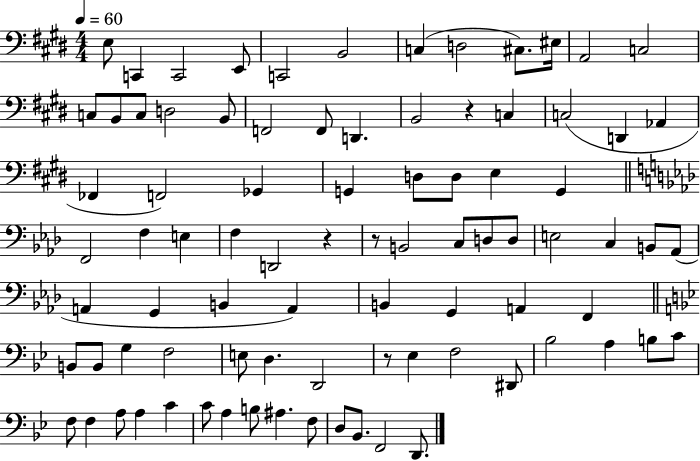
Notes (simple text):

E3/e C2/q C2/h E2/e C2/h B2/h C3/q D3/h C#3/e. E#3/s A2/h C3/h C3/e B2/e C3/e D3/h B2/e F2/h F2/e D2/q. B2/h R/q C3/q C3/h D2/q Ab2/q Fb2/q F2/h Gb2/q G2/q D3/e D3/e E3/q G2/q F2/h F3/q E3/q F3/q D2/h R/q R/e B2/h C3/e D3/e D3/e E3/h C3/q B2/e Ab2/e A2/q G2/q B2/q A2/q B2/q G2/q A2/q F2/q B2/e B2/e G3/q F3/h E3/e D3/q. D2/h R/e Eb3/q F3/h D#2/e Bb3/h A3/q B3/e C4/e F3/e F3/q A3/e A3/q C4/q C4/e A3/q B3/e A#3/q. F3/e D3/e Bb2/e. F2/h D2/e.